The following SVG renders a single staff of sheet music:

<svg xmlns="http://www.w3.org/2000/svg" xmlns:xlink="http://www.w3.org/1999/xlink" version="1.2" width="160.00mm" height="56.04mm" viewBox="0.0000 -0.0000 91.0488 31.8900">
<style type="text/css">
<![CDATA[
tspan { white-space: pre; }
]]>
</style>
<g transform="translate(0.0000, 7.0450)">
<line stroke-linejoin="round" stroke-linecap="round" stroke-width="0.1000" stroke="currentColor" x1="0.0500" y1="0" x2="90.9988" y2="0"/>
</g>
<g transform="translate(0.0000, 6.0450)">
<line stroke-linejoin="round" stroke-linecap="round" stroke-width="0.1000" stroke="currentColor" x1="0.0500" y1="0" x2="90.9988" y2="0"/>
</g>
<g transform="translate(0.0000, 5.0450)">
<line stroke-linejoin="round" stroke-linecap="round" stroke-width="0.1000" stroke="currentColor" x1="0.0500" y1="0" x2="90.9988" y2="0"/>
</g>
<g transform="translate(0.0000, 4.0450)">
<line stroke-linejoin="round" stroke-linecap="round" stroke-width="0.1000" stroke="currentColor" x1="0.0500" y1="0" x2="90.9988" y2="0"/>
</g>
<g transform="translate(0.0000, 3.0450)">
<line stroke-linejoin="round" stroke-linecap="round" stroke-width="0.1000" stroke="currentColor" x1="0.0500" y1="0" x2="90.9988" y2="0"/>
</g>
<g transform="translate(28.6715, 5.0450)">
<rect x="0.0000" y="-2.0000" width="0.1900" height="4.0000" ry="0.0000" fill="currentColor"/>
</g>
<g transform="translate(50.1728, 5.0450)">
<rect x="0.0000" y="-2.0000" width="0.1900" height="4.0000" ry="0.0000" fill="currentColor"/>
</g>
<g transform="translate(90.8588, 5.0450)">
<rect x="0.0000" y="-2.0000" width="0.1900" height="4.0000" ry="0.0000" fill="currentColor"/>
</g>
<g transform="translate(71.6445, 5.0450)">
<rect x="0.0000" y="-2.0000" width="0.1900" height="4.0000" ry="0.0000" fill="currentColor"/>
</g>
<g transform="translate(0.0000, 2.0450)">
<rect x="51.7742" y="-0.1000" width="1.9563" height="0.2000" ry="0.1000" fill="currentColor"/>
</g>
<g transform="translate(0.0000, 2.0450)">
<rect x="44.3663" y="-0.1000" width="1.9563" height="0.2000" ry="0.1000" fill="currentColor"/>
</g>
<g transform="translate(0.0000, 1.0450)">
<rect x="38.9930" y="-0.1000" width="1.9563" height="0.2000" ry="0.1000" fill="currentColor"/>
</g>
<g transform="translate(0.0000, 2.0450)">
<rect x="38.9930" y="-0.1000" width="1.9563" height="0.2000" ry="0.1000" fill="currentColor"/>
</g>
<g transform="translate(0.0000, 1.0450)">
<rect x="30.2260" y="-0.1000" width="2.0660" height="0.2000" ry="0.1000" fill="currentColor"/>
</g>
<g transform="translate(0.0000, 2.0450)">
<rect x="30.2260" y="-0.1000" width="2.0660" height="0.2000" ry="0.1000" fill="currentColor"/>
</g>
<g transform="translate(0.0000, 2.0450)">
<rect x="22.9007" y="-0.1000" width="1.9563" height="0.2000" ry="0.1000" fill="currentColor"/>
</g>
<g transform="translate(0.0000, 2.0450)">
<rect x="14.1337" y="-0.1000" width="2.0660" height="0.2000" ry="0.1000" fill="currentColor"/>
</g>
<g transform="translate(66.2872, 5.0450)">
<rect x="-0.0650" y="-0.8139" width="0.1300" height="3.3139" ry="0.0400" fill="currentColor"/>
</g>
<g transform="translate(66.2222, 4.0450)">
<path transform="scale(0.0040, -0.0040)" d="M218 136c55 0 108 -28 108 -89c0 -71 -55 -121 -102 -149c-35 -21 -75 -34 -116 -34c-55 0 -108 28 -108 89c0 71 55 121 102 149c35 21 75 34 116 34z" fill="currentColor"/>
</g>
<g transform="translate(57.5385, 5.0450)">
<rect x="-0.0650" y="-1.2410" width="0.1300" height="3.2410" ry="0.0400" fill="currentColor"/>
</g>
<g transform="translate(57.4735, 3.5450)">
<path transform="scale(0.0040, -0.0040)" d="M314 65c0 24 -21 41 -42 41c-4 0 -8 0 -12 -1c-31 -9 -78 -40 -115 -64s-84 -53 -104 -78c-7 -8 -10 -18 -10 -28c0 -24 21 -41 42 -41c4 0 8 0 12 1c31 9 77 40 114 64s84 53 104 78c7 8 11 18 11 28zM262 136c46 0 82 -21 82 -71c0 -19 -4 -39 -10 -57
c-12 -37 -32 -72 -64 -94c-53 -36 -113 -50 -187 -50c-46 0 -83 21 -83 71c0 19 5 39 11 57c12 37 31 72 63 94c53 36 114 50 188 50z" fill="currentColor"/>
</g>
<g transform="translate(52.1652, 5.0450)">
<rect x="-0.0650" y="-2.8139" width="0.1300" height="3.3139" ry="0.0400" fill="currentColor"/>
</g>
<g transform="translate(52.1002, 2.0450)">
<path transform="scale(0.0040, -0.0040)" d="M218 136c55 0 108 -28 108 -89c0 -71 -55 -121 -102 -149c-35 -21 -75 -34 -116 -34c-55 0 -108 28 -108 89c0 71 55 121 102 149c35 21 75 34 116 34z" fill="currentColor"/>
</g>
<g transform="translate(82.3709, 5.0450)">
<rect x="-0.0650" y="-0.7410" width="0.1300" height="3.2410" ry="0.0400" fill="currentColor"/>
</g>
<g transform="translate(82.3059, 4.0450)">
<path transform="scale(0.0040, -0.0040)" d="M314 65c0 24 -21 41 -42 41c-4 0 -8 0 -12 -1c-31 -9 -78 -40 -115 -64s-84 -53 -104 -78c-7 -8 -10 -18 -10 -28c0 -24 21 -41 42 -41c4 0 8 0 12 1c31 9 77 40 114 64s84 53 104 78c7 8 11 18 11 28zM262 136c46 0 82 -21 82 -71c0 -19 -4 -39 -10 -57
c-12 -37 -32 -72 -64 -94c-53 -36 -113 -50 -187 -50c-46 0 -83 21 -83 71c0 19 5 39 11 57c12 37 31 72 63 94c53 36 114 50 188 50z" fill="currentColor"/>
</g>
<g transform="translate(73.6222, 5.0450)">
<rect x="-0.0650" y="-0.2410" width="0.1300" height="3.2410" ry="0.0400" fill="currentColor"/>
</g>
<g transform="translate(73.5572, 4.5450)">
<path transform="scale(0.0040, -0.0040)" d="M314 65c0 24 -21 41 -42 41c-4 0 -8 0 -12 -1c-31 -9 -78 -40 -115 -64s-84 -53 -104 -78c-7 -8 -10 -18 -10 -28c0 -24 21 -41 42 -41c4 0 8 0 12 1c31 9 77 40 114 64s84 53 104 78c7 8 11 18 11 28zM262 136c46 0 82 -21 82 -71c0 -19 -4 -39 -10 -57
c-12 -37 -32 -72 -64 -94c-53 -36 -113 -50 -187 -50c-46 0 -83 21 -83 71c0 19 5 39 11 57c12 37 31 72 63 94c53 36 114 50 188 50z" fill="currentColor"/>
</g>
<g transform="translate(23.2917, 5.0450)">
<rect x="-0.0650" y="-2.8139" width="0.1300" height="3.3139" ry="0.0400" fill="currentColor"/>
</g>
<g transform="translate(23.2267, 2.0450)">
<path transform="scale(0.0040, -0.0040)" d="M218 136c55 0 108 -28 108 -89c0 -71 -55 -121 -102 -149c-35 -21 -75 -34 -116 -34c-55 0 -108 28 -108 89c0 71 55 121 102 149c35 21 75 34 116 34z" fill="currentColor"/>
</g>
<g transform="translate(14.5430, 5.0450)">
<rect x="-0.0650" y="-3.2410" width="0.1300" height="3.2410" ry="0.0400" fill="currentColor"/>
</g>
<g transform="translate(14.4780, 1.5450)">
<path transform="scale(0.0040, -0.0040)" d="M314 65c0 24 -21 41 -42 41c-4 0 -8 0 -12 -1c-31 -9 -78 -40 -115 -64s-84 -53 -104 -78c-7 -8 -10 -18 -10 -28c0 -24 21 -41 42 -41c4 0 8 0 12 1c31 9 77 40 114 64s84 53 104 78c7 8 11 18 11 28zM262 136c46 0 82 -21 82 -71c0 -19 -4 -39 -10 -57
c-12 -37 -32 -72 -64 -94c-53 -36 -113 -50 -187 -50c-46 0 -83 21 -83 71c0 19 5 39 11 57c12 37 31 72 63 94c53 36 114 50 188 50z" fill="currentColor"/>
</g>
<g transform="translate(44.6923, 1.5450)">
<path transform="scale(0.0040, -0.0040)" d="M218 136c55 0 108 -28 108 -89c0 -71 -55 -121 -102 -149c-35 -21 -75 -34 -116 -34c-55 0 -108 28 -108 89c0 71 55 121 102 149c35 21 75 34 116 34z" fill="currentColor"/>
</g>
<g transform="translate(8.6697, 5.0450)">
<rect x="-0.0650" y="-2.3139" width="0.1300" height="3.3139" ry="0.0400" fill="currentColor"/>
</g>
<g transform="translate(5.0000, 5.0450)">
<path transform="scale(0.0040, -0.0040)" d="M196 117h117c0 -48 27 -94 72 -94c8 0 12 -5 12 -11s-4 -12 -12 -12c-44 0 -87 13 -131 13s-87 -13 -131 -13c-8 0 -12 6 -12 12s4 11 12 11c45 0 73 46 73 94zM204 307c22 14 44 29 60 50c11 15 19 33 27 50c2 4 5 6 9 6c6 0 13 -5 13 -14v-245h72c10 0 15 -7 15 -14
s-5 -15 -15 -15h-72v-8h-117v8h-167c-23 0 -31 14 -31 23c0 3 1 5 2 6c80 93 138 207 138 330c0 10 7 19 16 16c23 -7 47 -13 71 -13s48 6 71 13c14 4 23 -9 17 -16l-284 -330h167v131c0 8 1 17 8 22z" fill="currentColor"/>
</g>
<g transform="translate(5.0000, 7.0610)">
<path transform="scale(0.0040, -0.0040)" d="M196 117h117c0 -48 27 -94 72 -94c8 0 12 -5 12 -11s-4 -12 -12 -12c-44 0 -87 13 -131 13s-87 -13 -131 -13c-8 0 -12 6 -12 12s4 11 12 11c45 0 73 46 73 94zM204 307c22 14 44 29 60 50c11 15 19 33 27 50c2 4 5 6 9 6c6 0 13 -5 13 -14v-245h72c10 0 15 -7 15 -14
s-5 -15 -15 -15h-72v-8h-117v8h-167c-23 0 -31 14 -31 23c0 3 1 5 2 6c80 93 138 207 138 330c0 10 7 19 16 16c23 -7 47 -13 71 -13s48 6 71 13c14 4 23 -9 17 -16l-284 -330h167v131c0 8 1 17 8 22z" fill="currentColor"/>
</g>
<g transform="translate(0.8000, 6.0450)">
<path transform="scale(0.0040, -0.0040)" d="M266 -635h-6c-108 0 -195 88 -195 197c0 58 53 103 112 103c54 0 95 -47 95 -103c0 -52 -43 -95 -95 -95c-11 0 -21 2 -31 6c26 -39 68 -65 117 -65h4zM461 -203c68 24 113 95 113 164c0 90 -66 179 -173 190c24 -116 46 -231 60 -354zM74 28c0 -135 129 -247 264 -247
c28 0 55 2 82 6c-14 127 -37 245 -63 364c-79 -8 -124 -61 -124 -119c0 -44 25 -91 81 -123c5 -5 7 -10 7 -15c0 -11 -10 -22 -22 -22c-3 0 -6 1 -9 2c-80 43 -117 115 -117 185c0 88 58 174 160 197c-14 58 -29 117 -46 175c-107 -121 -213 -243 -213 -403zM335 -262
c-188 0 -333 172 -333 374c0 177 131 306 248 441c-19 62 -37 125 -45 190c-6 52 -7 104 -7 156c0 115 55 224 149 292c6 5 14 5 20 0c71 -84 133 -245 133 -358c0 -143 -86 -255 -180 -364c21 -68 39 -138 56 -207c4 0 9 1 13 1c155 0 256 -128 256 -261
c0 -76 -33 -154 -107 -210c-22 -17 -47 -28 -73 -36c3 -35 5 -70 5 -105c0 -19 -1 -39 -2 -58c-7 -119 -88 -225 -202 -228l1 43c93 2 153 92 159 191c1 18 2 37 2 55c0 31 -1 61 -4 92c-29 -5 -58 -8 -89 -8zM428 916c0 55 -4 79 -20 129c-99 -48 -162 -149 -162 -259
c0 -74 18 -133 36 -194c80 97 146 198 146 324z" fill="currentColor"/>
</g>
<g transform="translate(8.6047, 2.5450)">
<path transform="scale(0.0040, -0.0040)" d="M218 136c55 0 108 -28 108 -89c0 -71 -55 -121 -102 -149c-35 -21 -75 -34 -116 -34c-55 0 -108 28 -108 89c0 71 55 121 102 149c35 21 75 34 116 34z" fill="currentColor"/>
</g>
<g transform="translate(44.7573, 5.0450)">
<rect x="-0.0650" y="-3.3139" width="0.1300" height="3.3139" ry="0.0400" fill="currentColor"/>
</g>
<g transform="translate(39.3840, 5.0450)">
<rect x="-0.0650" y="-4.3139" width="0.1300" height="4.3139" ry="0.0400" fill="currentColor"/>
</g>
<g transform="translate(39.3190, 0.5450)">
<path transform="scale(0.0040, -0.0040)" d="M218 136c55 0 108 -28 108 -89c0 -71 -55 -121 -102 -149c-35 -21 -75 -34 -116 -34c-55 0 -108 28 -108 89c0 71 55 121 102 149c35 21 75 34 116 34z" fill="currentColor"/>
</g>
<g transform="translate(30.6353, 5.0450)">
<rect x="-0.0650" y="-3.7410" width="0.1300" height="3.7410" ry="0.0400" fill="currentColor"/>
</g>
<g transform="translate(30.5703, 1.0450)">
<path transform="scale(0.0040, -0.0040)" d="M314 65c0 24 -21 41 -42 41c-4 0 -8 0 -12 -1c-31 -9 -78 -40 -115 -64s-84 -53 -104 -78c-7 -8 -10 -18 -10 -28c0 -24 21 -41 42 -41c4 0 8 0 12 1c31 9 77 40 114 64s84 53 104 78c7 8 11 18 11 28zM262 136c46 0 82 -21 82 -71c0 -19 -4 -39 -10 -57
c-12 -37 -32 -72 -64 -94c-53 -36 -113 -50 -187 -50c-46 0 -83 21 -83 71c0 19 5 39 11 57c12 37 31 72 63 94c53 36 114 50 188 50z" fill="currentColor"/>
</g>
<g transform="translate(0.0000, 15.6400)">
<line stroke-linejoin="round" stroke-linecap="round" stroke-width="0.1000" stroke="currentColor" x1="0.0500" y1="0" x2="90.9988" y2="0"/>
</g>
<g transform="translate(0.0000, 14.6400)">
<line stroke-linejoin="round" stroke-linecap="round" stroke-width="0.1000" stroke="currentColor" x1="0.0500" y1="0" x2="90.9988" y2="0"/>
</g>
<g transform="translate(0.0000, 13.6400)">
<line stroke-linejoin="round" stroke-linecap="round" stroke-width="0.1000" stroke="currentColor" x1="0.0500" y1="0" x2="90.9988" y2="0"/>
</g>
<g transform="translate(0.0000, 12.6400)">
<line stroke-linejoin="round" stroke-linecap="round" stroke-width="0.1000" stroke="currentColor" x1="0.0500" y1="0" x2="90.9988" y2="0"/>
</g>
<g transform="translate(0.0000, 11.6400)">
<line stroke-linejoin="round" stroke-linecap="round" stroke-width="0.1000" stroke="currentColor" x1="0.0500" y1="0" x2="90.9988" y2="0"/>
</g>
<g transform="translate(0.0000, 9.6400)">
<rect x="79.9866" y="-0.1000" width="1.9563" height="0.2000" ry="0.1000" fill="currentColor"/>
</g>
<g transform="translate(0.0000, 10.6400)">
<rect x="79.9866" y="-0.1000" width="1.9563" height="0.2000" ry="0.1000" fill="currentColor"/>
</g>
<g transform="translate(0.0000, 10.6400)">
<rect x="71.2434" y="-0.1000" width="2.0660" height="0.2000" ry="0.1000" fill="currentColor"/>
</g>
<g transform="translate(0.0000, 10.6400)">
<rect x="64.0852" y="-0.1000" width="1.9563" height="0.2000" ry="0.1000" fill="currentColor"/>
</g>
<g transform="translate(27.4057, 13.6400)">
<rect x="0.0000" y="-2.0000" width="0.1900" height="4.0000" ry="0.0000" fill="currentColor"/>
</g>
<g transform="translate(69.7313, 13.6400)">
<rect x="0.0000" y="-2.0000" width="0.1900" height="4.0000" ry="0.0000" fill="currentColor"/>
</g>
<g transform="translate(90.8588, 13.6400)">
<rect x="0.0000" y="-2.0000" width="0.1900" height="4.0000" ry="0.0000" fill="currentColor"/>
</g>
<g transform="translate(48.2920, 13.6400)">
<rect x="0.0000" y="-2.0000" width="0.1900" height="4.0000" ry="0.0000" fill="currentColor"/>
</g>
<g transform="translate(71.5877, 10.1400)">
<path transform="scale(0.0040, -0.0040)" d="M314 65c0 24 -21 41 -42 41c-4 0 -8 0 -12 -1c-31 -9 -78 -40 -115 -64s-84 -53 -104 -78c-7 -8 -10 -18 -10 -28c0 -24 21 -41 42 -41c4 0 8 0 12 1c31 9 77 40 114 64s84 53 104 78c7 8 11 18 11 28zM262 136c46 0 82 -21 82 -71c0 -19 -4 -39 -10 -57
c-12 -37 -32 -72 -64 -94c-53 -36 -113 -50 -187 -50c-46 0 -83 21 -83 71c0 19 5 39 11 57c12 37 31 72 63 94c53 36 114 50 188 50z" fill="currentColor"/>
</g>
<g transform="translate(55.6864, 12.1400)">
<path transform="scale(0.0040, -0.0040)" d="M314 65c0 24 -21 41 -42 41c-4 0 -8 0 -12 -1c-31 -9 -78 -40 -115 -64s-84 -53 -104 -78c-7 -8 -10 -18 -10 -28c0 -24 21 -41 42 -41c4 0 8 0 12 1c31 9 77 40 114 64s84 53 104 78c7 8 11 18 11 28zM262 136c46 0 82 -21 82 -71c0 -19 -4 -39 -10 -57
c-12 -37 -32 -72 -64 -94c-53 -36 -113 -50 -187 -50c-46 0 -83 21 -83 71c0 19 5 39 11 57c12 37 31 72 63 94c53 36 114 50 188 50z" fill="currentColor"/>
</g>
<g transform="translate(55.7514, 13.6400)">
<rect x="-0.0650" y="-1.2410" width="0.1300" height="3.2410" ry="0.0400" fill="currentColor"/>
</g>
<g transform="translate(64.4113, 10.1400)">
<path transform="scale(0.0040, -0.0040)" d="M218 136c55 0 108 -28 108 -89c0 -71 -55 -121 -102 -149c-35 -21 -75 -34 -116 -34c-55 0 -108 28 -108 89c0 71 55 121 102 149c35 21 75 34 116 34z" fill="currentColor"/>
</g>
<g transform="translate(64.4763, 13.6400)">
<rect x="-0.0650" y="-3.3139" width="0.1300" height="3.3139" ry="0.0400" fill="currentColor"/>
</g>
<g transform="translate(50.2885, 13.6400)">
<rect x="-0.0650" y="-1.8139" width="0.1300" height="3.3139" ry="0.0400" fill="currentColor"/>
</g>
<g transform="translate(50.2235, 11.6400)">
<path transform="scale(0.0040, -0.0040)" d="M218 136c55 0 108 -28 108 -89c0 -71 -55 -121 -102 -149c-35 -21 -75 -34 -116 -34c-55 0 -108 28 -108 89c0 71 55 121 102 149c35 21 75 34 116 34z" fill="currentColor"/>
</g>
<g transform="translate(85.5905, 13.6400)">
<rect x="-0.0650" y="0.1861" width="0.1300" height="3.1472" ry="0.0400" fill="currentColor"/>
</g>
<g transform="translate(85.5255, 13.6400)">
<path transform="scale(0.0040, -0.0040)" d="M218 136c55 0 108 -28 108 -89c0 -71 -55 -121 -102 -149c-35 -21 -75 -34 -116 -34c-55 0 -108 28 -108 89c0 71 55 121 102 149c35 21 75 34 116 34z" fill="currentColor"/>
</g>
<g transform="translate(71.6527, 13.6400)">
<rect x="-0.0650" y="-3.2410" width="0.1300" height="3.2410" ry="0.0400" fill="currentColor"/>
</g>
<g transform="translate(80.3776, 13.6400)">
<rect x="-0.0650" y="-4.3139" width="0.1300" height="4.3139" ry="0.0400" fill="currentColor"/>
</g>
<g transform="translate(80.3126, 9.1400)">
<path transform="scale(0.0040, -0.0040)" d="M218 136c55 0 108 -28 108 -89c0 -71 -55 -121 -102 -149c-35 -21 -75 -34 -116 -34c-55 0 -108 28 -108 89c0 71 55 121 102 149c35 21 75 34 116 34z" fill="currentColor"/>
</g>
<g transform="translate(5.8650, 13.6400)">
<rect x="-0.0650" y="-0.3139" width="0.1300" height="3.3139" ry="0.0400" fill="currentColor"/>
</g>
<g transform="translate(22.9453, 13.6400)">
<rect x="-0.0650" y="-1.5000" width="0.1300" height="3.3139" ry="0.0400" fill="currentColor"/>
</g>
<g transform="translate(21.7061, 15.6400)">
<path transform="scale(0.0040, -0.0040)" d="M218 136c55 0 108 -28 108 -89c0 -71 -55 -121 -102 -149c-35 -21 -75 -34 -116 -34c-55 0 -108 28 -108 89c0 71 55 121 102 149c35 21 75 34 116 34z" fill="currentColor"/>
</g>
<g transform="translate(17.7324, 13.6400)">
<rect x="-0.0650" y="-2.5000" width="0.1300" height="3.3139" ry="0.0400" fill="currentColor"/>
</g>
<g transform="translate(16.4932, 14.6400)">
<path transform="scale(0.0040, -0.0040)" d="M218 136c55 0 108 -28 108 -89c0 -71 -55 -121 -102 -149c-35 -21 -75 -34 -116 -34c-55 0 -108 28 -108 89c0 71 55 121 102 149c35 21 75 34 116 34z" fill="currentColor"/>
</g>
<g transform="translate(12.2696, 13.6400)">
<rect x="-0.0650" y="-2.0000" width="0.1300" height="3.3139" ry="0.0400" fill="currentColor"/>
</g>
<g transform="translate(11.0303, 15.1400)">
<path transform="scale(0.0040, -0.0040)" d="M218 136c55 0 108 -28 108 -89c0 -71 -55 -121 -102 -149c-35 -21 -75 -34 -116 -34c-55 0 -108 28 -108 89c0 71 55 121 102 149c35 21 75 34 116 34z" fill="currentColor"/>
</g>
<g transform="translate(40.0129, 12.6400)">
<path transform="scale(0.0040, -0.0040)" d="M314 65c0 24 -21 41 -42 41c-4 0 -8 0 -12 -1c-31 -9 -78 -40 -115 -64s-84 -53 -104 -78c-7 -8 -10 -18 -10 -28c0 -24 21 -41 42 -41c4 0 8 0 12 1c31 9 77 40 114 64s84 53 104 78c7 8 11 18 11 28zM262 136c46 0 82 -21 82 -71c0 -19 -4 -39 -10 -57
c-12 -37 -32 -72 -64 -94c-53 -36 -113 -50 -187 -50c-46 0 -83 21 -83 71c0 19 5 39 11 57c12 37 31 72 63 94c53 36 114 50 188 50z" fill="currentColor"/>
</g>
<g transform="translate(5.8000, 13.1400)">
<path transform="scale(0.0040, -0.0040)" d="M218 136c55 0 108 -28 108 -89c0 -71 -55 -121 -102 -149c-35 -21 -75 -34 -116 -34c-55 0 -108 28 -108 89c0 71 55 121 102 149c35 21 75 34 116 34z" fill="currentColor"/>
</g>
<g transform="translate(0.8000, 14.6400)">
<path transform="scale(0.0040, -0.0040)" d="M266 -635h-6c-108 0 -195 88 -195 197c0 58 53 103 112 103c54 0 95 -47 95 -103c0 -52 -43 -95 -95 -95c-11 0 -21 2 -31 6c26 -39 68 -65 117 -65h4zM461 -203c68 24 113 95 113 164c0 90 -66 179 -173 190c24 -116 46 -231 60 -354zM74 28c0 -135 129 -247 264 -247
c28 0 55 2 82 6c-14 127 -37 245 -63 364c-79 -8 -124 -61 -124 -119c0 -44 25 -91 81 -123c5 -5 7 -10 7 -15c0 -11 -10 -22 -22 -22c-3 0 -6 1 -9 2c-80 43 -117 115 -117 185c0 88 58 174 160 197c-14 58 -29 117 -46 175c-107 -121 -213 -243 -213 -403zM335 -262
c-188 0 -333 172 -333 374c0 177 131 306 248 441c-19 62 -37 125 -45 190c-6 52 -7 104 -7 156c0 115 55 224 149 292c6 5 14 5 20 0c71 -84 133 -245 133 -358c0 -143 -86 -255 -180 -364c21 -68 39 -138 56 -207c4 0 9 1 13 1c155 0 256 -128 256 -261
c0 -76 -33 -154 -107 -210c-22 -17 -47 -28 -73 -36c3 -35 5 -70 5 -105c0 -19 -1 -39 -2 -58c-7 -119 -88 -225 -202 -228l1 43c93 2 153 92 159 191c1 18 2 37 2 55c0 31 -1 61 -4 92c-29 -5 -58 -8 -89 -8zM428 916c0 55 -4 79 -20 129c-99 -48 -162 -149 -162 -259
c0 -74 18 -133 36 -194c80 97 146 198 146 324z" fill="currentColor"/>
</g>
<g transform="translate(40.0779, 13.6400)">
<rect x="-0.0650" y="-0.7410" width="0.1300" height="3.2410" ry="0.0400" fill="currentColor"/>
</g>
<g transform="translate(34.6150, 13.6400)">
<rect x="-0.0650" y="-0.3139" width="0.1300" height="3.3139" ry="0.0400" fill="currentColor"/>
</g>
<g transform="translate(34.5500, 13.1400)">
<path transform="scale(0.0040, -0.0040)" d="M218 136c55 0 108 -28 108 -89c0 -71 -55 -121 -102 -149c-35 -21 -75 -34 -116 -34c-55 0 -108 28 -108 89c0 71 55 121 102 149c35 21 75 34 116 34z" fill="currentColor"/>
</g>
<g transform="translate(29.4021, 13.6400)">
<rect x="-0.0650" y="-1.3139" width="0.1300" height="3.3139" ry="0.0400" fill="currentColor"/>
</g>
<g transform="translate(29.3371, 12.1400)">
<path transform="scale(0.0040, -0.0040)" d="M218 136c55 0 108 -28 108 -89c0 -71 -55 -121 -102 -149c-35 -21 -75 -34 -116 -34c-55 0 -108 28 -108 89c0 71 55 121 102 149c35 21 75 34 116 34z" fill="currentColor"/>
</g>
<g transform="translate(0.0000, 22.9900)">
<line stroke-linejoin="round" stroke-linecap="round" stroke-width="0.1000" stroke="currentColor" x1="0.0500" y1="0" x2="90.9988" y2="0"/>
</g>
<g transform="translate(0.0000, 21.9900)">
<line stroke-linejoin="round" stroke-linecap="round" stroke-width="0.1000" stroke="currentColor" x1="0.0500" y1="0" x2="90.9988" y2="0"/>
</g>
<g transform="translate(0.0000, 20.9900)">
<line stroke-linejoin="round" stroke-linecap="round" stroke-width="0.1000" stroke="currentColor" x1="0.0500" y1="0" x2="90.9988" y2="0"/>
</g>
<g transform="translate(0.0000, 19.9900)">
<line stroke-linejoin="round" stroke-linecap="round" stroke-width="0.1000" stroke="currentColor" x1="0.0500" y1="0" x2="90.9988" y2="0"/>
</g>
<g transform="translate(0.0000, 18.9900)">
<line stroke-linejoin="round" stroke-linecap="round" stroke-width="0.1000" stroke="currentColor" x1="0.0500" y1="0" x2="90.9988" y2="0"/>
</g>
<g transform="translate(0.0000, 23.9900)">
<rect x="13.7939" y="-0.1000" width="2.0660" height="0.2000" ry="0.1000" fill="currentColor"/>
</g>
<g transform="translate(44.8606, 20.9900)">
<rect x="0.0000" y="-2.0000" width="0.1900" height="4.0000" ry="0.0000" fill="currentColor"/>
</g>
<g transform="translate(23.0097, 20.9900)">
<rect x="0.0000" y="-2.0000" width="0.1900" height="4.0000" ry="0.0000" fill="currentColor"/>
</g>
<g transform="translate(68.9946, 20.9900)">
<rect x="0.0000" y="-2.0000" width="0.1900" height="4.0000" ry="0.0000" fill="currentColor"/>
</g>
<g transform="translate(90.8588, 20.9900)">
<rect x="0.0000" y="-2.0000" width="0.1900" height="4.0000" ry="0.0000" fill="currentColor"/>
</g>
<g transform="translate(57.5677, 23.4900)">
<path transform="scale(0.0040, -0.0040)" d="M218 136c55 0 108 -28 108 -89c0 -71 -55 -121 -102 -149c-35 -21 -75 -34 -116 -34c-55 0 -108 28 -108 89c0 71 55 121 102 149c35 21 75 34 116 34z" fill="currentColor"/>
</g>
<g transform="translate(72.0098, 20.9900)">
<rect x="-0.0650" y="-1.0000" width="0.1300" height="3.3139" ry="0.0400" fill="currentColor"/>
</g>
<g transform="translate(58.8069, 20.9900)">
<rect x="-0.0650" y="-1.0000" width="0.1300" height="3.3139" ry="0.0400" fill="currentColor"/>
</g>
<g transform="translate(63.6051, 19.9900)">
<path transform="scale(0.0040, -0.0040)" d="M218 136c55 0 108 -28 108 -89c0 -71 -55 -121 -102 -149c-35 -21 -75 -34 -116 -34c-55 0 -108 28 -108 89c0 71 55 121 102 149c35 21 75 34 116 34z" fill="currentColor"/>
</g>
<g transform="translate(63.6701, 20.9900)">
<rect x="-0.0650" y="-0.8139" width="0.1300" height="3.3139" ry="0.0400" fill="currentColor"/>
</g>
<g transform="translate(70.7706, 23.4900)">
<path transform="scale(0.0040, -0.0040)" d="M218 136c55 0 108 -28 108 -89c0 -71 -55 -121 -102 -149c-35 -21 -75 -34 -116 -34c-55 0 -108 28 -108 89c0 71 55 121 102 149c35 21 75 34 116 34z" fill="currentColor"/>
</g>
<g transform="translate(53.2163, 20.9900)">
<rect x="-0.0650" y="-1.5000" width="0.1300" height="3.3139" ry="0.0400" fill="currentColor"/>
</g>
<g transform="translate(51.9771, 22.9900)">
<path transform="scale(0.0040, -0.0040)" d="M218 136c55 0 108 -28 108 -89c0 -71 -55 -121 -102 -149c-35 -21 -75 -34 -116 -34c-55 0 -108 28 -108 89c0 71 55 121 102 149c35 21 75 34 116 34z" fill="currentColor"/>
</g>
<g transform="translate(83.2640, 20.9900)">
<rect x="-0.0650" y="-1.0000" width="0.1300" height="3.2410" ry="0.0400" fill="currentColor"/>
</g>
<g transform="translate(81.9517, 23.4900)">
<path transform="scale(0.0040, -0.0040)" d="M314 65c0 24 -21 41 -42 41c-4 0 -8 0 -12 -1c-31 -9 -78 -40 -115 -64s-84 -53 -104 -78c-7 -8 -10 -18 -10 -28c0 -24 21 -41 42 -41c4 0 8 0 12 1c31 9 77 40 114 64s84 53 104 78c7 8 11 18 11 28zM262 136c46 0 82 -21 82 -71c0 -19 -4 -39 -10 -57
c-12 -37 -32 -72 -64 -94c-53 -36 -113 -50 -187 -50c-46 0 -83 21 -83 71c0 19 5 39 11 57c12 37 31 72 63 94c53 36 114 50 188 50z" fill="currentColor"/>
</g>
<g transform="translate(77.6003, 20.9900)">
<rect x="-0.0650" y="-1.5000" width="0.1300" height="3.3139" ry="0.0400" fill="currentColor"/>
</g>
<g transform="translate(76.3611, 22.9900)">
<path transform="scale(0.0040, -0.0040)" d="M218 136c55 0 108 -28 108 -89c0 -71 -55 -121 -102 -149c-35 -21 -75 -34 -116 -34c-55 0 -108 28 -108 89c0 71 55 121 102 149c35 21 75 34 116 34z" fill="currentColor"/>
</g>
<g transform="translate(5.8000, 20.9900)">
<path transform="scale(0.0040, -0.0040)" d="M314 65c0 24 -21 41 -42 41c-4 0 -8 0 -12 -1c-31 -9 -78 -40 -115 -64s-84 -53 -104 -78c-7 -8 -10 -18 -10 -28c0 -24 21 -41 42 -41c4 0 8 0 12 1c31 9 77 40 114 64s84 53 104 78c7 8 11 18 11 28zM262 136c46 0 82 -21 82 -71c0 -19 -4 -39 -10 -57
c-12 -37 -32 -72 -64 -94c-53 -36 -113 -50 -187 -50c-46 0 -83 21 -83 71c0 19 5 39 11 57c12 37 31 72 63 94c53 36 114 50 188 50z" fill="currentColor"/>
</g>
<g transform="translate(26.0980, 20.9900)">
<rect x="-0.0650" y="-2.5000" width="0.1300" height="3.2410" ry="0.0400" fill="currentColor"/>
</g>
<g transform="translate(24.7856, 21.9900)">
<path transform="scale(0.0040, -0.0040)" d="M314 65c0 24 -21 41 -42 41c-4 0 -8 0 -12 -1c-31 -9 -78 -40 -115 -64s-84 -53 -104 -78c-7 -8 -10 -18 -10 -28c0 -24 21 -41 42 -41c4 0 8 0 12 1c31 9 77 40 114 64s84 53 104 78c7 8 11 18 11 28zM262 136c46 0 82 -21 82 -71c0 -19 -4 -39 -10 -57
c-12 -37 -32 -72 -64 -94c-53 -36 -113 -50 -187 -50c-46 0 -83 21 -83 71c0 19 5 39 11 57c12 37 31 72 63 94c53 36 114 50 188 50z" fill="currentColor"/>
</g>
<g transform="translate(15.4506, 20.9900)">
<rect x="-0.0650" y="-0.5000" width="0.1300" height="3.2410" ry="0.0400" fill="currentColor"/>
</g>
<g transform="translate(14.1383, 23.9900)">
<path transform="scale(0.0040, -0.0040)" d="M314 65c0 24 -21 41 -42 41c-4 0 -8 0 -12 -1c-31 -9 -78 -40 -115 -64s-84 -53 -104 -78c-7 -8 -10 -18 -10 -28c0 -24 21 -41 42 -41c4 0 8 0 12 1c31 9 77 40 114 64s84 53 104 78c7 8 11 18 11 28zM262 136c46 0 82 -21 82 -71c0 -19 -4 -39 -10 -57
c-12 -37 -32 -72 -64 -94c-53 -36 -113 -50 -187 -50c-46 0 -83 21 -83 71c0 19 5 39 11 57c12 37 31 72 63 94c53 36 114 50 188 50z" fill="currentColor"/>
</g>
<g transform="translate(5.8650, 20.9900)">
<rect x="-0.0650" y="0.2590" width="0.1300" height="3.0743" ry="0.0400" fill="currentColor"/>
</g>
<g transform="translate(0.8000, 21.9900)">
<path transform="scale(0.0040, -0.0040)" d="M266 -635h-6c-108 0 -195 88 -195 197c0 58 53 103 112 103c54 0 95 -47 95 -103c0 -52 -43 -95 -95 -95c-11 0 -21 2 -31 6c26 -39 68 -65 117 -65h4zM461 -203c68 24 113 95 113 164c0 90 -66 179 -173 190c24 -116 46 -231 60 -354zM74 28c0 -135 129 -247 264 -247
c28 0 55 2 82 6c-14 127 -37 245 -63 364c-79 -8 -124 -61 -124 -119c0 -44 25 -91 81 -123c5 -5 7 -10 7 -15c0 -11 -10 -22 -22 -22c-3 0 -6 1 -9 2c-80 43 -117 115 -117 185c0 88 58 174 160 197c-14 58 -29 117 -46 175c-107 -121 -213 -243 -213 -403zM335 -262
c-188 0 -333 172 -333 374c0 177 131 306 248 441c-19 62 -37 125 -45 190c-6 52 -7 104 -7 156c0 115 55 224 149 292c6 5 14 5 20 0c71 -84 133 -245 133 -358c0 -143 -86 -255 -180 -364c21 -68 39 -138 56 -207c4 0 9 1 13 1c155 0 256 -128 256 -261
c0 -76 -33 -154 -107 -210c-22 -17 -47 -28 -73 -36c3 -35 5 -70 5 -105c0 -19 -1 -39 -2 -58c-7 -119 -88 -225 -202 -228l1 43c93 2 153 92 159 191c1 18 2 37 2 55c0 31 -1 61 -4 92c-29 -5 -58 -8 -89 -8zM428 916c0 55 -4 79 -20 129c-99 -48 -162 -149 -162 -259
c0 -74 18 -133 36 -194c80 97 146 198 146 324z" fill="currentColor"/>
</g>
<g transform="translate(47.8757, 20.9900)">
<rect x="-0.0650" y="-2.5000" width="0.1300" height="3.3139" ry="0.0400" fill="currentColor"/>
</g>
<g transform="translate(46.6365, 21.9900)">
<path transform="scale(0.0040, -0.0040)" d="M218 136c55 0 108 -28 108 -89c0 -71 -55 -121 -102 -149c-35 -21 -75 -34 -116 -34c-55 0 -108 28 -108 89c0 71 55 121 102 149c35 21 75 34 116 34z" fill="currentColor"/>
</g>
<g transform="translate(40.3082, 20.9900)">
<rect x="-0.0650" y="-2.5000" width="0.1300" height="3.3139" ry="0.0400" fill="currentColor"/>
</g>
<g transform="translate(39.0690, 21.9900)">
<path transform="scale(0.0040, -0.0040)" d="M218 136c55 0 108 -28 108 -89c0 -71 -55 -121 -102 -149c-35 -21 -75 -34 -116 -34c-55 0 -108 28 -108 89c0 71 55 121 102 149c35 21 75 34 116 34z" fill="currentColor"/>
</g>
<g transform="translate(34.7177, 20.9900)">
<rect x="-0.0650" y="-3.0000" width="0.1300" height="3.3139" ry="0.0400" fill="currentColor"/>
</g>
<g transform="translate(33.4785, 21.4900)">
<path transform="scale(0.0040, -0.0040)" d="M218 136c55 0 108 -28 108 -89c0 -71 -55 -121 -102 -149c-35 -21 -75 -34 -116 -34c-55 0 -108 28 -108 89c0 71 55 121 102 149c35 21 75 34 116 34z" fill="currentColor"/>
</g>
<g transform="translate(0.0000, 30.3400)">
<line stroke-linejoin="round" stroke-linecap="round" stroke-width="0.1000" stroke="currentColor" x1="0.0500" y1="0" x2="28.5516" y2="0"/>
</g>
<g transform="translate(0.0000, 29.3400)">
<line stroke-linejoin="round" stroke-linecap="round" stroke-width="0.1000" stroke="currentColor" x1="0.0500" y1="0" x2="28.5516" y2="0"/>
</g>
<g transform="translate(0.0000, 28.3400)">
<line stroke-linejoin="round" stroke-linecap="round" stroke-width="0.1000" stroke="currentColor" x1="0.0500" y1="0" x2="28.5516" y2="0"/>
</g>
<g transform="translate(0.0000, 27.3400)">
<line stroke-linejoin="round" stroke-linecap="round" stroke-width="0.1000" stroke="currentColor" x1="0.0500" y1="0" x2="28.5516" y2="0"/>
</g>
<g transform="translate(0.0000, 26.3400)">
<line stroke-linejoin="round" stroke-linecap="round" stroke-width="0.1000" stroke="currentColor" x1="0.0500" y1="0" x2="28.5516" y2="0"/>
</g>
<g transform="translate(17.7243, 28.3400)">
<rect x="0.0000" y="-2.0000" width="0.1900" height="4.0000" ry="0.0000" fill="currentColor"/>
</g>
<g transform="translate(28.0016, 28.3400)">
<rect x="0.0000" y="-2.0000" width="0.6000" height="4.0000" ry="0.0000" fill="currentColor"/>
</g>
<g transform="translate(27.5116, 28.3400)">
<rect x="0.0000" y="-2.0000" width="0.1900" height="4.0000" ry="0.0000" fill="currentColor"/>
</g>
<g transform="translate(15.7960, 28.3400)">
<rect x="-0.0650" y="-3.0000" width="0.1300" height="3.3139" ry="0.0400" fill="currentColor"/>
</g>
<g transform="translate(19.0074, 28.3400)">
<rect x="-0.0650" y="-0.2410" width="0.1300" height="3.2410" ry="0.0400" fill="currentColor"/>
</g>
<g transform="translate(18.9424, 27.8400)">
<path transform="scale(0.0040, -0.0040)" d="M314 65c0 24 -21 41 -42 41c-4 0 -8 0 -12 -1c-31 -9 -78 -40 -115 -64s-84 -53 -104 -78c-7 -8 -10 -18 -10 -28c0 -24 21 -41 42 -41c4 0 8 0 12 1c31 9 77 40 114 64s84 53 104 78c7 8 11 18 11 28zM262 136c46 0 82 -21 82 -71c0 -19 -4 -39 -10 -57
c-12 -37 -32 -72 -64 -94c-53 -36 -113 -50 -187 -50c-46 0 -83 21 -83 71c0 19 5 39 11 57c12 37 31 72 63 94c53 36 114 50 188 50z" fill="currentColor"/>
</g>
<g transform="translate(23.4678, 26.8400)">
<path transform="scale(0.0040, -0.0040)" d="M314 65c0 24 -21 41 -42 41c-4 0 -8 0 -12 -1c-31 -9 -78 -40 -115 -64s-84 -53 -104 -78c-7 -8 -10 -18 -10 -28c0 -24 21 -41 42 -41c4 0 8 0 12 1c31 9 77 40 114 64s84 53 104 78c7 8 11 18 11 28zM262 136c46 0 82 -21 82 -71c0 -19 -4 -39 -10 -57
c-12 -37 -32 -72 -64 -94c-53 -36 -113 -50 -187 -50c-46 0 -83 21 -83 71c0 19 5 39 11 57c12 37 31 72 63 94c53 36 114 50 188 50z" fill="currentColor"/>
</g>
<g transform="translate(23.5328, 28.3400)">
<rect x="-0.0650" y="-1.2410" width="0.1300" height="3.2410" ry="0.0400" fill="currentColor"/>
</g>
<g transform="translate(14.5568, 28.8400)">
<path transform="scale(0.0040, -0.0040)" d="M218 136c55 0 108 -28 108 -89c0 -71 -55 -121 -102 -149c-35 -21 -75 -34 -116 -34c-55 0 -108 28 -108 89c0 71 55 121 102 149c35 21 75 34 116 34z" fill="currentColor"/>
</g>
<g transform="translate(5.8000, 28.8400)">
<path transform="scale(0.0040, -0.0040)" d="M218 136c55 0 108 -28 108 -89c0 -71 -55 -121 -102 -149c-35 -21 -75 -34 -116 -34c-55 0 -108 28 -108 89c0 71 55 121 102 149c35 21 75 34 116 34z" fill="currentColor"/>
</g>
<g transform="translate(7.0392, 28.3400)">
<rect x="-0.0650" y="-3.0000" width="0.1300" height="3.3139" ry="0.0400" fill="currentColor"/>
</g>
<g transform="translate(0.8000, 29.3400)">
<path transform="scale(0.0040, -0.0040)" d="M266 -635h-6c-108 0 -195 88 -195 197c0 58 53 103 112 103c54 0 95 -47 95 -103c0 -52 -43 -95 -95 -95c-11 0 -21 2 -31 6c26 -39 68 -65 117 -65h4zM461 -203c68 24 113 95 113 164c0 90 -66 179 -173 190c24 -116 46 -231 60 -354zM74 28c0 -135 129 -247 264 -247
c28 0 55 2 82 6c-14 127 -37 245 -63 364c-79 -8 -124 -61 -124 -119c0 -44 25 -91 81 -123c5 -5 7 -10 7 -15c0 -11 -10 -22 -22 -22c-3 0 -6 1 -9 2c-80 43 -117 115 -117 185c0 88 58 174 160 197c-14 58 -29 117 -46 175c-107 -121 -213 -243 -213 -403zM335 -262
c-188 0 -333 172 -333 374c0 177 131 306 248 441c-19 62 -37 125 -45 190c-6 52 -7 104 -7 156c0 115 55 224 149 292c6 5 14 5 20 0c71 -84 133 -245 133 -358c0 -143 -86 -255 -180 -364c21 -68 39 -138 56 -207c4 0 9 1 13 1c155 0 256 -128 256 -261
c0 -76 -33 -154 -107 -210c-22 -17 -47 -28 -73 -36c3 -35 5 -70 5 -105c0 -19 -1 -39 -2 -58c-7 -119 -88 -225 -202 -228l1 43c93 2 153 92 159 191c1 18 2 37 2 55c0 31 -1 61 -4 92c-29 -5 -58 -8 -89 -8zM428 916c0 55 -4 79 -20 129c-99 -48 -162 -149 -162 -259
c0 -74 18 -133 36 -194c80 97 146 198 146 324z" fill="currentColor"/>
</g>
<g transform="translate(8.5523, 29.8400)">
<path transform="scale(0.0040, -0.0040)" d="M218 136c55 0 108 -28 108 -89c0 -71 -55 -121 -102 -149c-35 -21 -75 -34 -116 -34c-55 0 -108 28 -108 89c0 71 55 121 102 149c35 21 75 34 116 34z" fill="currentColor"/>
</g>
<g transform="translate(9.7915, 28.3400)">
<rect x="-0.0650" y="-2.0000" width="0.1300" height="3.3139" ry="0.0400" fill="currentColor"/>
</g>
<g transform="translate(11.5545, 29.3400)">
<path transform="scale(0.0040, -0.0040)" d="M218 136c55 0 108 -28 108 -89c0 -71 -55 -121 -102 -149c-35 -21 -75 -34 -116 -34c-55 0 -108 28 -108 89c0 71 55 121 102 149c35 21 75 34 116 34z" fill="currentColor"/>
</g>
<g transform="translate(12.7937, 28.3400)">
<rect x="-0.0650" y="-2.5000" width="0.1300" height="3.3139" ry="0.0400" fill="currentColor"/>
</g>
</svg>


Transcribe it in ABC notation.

X:1
T:
M:4/4
L:1/8
K:C
g2 b4 a2 | c'4 d'2 b2 | a2 e4 d2 | c4 d4 |
c2 F2 G2 E2 | e2 c2 d4 | f2 e4 b2 | b4 d'2 B2 |
B4 C4 | G4 A2 G2 | G2 E2 D2 d2 | D2 E2 D4 |
A2 F2 G2 A2 | c4 e4 |]